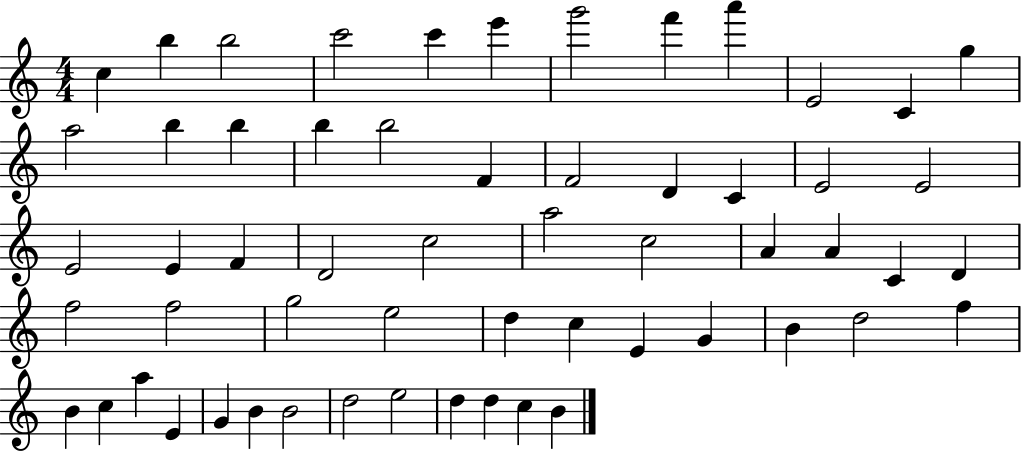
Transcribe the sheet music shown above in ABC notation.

X:1
T:
M:4/4
L:1/8
K:C
c2 b2 b4 | c'4 c'2 e'2 | g'4 f'2 a'2 | E4 C2 g2 |
a4 b2 b2 | b2 b4 F2 | F4 D2 C2 | E4 E4 |
E4 E2 F2 | D4 c4 | a4 c4 | A2 A2 C2 D2 |
f4 f4 | g4 e4 | d2 c2 E2 G2 | B2 d4 f2 |
B2 c2 a2 E2 | G2 B2 B4 | d4 e4 | d2 d2 c2 B2 |]